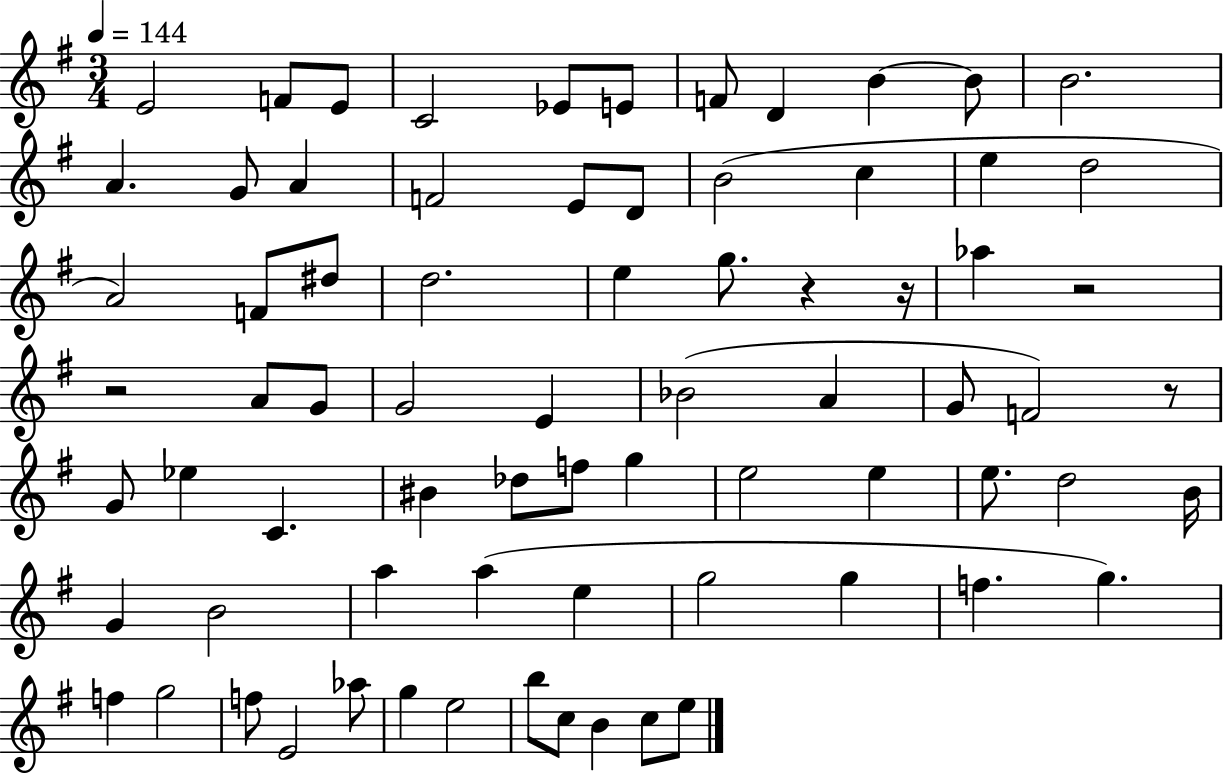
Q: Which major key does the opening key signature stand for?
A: G major